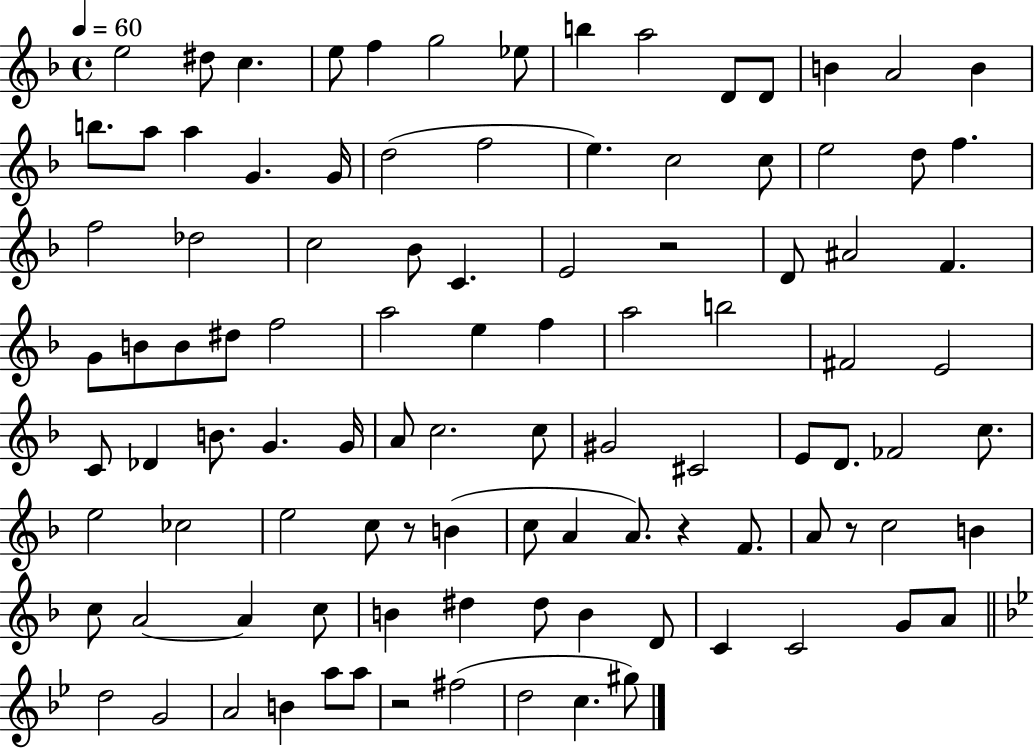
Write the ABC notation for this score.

X:1
T:
M:C
L:1/8
Q:1/4=60
K:F
e4 ^d c3 | e f2 g4 _e | =b2 a4 D D | =B2 A4 =B2 |
=b3/2 a a2 G3 G/2 | (d4 f4 | e3) c4 c | e4 d f3 |
f4 _d4 | c4 B C3 | E4 z4 | D ^A4 F3 |
G =B =B ^d f4 | a4 e2 f2 | a4 =b4 | ^F4 E4 |
C _D2 =B3/2 G3 G/2 | A c6 c | ^G4 ^C4 | E D3/2 _F4 c3/2 |
e4 _c4 | e4 c z (=B2 | c A2 A3/2) z2 F3/2 | A z c4 =B2 |
c A4- A2 c | =B2 ^d2 ^d =B2 =D | C2 C4 G A ||
K:Bb
d4 G4 | A4 =B2 a a | z4 (^f4 | d4 c3 ^g) |]